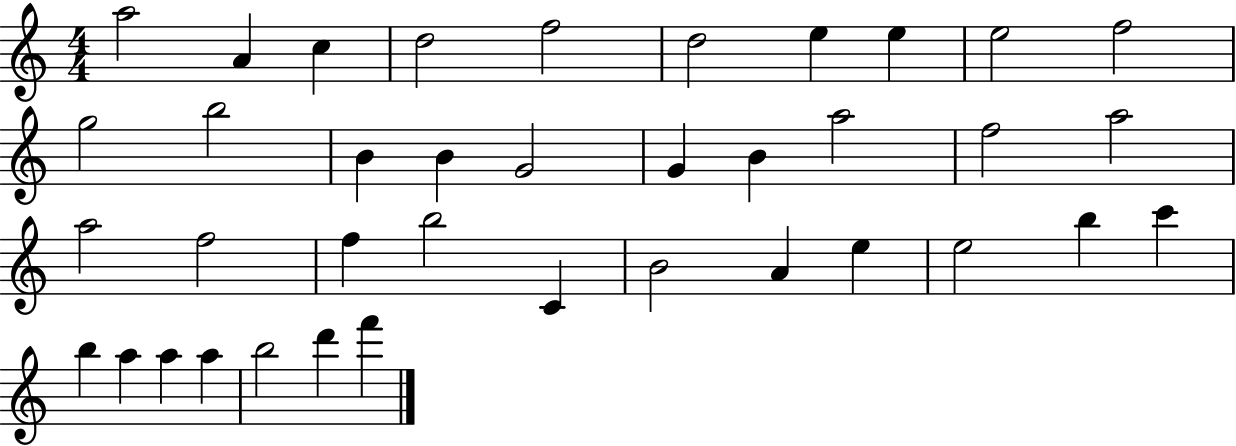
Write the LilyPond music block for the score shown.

{
  \clef treble
  \numericTimeSignature
  \time 4/4
  \key c \major
  a''2 a'4 c''4 | d''2 f''2 | d''2 e''4 e''4 | e''2 f''2 | \break g''2 b''2 | b'4 b'4 g'2 | g'4 b'4 a''2 | f''2 a''2 | \break a''2 f''2 | f''4 b''2 c'4 | b'2 a'4 e''4 | e''2 b''4 c'''4 | \break b''4 a''4 a''4 a''4 | b''2 d'''4 f'''4 | \bar "|."
}